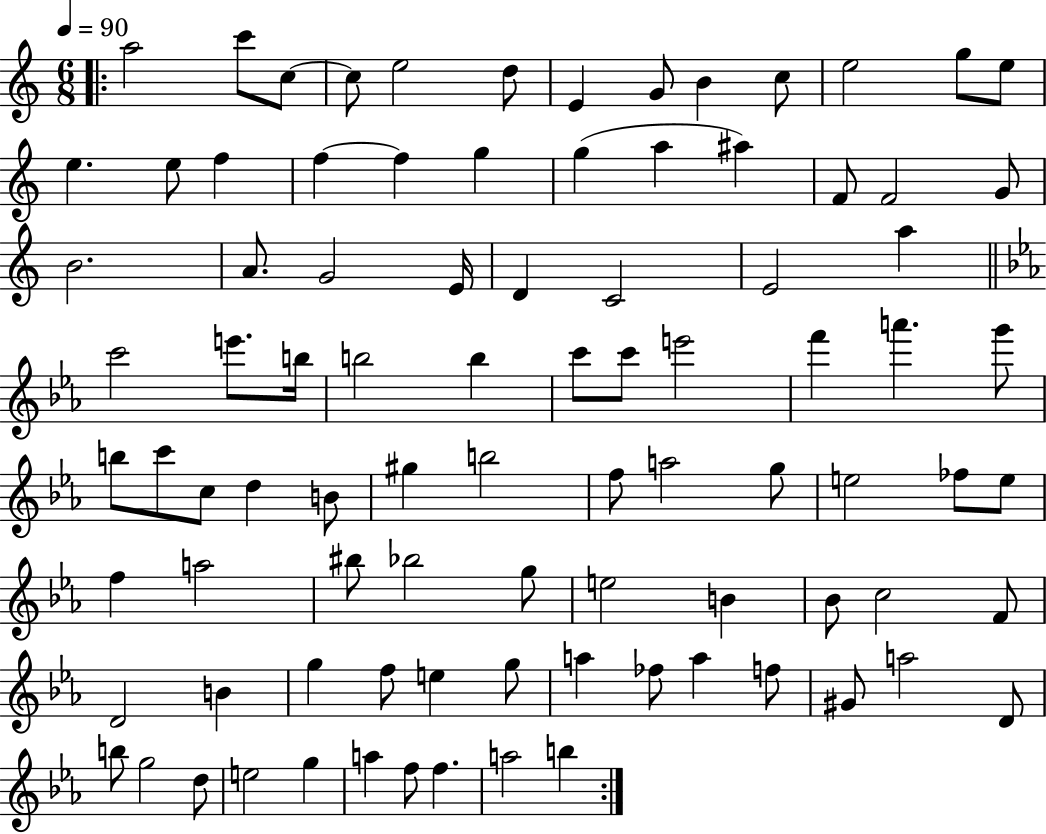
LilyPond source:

{
  \clef treble
  \numericTimeSignature
  \time 6/8
  \key c \major
  \tempo 4 = 90
  \repeat volta 2 { \bar ".|:" a''2 c'''8 c''8~ | c''8 e''2 d''8 | e'4 g'8 b'4 c''8 | e''2 g''8 e''8 | \break e''4. e''8 f''4 | f''4~ f''4 g''4 | g''4( a''4 ais''4) | f'8 f'2 g'8 | \break b'2. | a'8. g'2 e'16 | d'4 c'2 | e'2 a''4 | \break \bar "||" \break \key ees \major c'''2 e'''8. b''16 | b''2 b''4 | c'''8 c'''8 e'''2 | f'''4 a'''4. g'''8 | \break b''8 c'''8 c''8 d''4 b'8 | gis''4 b''2 | f''8 a''2 g''8 | e''2 fes''8 e''8 | \break f''4 a''2 | bis''8 bes''2 g''8 | e''2 b'4 | bes'8 c''2 f'8 | \break d'2 b'4 | g''4 f''8 e''4 g''8 | a''4 fes''8 a''4 f''8 | gis'8 a''2 d'8 | \break b''8 g''2 d''8 | e''2 g''4 | a''4 f''8 f''4. | a''2 b''4 | \break }
}